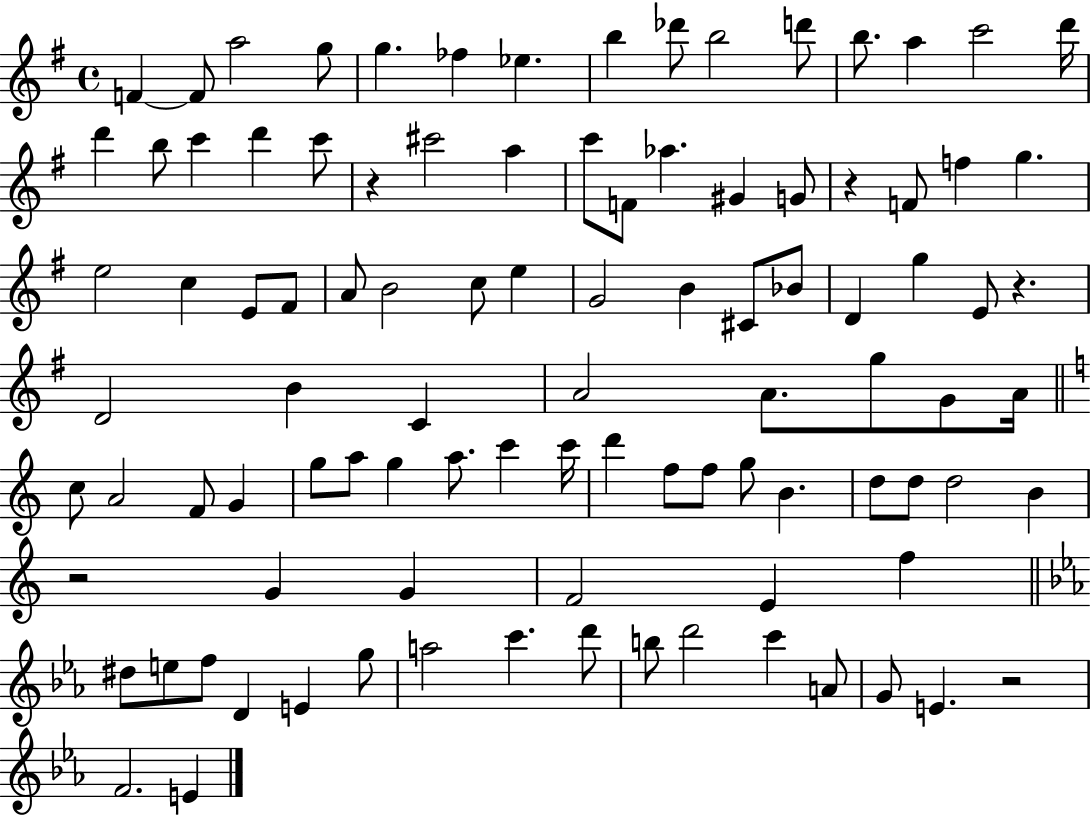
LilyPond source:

{
  \clef treble
  \time 4/4
  \defaultTimeSignature
  \key g \major
  f'4~ f'8 a''2 g''8 | g''4. fes''4 ees''4. | b''4 des'''8 b''2 d'''8 | b''8. a''4 c'''2 d'''16 | \break d'''4 b''8 c'''4 d'''4 c'''8 | r4 cis'''2 a''4 | c'''8 f'8 aes''4. gis'4 g'8 | r4 f'8 f''4 g''4. | \break e''2 c''4 e'8 fis'8 | a'8 b'2 c''8 e''4 | g'2 b'4 cis'8 bes'8 | d'4 g''4 e'8 r4. | \break d'2 b'4 c'4 | a'2 a'8. g''8 g'8 a'16 | \bar "||" \break \key a \minor c''8 a'2 f'8 g'4 | g''8 a''8 g''4 a''8. c'''4 c'''16 | d'''4 f''8 f''8 g''8 b'4. | d''8 d''8 d''2 b'4 | \break r2 g'4 g'4 | f'2 e'4 f''4 | \bar "||" \break \key ees \major dis''8 e''8 f''8 d'4 e'4 g''8 | a''2 c'''4. d'''8 | b''8 d'''2 c'''4 a'8 | g'8 e'4. r2 | \break f'2. e'4 | \bar "|."
}